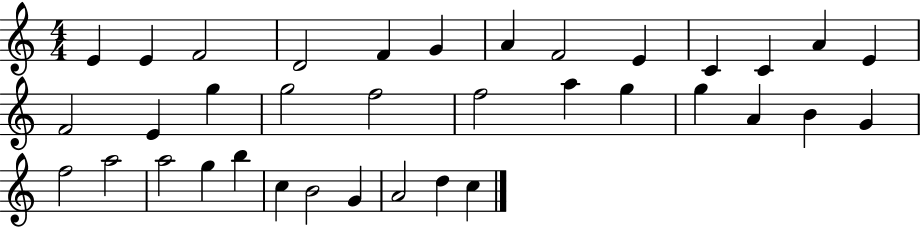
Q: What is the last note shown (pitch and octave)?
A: C5